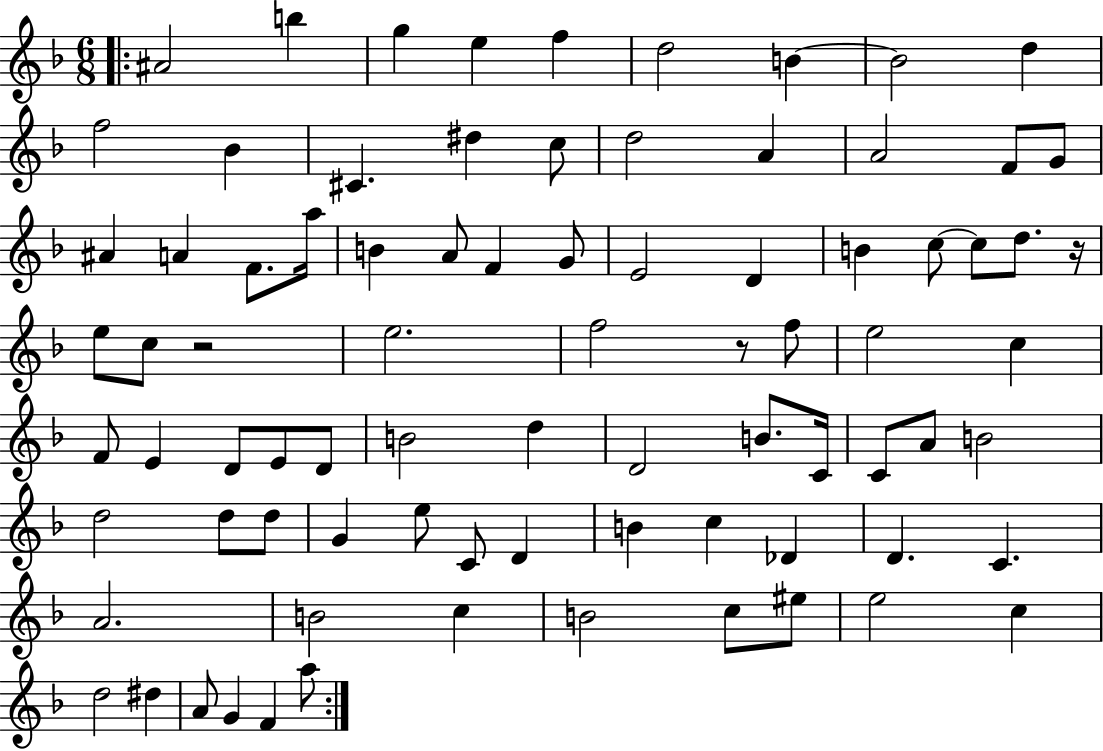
X:1
T:
M:6/8
L:1/8
K:F
|: ^A4 =b2 | g2 e2 f2 | d4 =B2- | =B4 d2 |
f4 B2 | ^C3 ^d2 =c | d4 A2 | A4 F G |
^A2 =A2 F3/2 =a/2 | =B2 A F2 G | E4 D2 | =B2 c- c d3/2 z/2 |
e c z4 | e6 | f4 z f | e4 c2 |
F E2 D E D | =B4 d2 | D4 =B3/2 C/2 | C A =B4 |
d4 d d | G2 e C D2 | =B2 c2 _D2 | D3 C3 |
A6 | =B4 c2 | =B4 c ^e | e4 c2 |
d4 ^d2 | A G2 F2 a :|